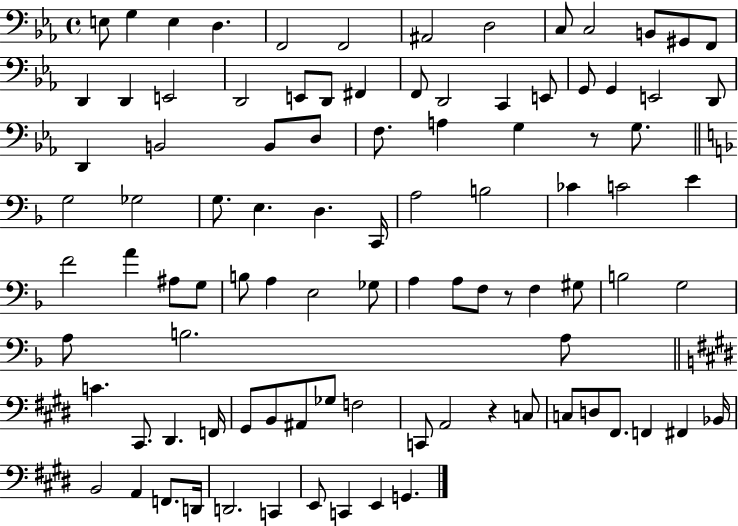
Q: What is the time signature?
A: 4/4